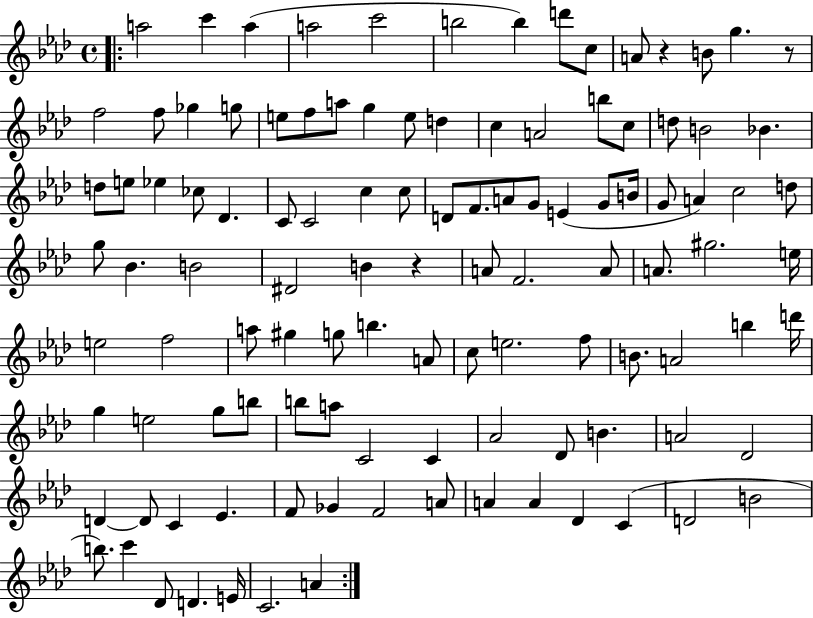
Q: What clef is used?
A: treble